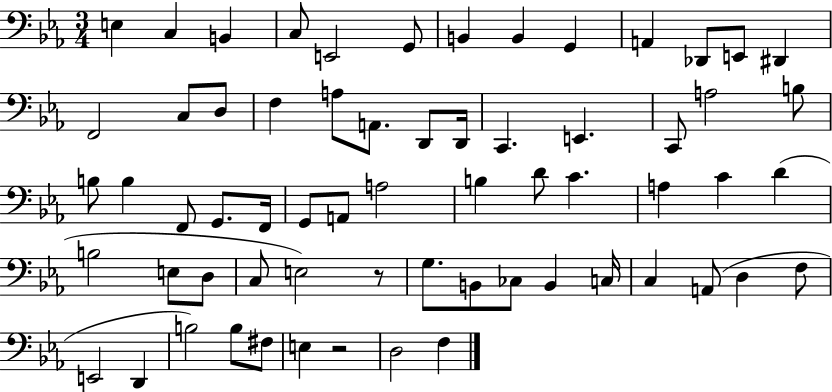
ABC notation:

X:1
T:
M:3/4
L:1/8
K:Eb clef=bass
=E,2 C,2 =B,,2 | C, =E,,4 G,, | =B,,2 =B,,2 G,,2 | =A,,2 _D,, =E,, ^D,,2 |
F,,4 C, D, | F,2 =A, =A,,3/2 D,, D,,/2 | C,,3 =E,,3 | C,, =A,4 =B, |
=B, =B,2 F,, G,,3/2 F,,/2 | G,, =A,, =A,4 | =B,2 D C3 | =A,2 C2 (D2 |
=B,4 =E, D, | C, =E,4) z | G,3/2 =B,, _C, =B,,2 =C,/2 | C,2 (=A,, D,2 F, |
=E,,4 D,,2 | =B,4) =B, ^F, | =E,2 z4 | D,4 F,2 |]